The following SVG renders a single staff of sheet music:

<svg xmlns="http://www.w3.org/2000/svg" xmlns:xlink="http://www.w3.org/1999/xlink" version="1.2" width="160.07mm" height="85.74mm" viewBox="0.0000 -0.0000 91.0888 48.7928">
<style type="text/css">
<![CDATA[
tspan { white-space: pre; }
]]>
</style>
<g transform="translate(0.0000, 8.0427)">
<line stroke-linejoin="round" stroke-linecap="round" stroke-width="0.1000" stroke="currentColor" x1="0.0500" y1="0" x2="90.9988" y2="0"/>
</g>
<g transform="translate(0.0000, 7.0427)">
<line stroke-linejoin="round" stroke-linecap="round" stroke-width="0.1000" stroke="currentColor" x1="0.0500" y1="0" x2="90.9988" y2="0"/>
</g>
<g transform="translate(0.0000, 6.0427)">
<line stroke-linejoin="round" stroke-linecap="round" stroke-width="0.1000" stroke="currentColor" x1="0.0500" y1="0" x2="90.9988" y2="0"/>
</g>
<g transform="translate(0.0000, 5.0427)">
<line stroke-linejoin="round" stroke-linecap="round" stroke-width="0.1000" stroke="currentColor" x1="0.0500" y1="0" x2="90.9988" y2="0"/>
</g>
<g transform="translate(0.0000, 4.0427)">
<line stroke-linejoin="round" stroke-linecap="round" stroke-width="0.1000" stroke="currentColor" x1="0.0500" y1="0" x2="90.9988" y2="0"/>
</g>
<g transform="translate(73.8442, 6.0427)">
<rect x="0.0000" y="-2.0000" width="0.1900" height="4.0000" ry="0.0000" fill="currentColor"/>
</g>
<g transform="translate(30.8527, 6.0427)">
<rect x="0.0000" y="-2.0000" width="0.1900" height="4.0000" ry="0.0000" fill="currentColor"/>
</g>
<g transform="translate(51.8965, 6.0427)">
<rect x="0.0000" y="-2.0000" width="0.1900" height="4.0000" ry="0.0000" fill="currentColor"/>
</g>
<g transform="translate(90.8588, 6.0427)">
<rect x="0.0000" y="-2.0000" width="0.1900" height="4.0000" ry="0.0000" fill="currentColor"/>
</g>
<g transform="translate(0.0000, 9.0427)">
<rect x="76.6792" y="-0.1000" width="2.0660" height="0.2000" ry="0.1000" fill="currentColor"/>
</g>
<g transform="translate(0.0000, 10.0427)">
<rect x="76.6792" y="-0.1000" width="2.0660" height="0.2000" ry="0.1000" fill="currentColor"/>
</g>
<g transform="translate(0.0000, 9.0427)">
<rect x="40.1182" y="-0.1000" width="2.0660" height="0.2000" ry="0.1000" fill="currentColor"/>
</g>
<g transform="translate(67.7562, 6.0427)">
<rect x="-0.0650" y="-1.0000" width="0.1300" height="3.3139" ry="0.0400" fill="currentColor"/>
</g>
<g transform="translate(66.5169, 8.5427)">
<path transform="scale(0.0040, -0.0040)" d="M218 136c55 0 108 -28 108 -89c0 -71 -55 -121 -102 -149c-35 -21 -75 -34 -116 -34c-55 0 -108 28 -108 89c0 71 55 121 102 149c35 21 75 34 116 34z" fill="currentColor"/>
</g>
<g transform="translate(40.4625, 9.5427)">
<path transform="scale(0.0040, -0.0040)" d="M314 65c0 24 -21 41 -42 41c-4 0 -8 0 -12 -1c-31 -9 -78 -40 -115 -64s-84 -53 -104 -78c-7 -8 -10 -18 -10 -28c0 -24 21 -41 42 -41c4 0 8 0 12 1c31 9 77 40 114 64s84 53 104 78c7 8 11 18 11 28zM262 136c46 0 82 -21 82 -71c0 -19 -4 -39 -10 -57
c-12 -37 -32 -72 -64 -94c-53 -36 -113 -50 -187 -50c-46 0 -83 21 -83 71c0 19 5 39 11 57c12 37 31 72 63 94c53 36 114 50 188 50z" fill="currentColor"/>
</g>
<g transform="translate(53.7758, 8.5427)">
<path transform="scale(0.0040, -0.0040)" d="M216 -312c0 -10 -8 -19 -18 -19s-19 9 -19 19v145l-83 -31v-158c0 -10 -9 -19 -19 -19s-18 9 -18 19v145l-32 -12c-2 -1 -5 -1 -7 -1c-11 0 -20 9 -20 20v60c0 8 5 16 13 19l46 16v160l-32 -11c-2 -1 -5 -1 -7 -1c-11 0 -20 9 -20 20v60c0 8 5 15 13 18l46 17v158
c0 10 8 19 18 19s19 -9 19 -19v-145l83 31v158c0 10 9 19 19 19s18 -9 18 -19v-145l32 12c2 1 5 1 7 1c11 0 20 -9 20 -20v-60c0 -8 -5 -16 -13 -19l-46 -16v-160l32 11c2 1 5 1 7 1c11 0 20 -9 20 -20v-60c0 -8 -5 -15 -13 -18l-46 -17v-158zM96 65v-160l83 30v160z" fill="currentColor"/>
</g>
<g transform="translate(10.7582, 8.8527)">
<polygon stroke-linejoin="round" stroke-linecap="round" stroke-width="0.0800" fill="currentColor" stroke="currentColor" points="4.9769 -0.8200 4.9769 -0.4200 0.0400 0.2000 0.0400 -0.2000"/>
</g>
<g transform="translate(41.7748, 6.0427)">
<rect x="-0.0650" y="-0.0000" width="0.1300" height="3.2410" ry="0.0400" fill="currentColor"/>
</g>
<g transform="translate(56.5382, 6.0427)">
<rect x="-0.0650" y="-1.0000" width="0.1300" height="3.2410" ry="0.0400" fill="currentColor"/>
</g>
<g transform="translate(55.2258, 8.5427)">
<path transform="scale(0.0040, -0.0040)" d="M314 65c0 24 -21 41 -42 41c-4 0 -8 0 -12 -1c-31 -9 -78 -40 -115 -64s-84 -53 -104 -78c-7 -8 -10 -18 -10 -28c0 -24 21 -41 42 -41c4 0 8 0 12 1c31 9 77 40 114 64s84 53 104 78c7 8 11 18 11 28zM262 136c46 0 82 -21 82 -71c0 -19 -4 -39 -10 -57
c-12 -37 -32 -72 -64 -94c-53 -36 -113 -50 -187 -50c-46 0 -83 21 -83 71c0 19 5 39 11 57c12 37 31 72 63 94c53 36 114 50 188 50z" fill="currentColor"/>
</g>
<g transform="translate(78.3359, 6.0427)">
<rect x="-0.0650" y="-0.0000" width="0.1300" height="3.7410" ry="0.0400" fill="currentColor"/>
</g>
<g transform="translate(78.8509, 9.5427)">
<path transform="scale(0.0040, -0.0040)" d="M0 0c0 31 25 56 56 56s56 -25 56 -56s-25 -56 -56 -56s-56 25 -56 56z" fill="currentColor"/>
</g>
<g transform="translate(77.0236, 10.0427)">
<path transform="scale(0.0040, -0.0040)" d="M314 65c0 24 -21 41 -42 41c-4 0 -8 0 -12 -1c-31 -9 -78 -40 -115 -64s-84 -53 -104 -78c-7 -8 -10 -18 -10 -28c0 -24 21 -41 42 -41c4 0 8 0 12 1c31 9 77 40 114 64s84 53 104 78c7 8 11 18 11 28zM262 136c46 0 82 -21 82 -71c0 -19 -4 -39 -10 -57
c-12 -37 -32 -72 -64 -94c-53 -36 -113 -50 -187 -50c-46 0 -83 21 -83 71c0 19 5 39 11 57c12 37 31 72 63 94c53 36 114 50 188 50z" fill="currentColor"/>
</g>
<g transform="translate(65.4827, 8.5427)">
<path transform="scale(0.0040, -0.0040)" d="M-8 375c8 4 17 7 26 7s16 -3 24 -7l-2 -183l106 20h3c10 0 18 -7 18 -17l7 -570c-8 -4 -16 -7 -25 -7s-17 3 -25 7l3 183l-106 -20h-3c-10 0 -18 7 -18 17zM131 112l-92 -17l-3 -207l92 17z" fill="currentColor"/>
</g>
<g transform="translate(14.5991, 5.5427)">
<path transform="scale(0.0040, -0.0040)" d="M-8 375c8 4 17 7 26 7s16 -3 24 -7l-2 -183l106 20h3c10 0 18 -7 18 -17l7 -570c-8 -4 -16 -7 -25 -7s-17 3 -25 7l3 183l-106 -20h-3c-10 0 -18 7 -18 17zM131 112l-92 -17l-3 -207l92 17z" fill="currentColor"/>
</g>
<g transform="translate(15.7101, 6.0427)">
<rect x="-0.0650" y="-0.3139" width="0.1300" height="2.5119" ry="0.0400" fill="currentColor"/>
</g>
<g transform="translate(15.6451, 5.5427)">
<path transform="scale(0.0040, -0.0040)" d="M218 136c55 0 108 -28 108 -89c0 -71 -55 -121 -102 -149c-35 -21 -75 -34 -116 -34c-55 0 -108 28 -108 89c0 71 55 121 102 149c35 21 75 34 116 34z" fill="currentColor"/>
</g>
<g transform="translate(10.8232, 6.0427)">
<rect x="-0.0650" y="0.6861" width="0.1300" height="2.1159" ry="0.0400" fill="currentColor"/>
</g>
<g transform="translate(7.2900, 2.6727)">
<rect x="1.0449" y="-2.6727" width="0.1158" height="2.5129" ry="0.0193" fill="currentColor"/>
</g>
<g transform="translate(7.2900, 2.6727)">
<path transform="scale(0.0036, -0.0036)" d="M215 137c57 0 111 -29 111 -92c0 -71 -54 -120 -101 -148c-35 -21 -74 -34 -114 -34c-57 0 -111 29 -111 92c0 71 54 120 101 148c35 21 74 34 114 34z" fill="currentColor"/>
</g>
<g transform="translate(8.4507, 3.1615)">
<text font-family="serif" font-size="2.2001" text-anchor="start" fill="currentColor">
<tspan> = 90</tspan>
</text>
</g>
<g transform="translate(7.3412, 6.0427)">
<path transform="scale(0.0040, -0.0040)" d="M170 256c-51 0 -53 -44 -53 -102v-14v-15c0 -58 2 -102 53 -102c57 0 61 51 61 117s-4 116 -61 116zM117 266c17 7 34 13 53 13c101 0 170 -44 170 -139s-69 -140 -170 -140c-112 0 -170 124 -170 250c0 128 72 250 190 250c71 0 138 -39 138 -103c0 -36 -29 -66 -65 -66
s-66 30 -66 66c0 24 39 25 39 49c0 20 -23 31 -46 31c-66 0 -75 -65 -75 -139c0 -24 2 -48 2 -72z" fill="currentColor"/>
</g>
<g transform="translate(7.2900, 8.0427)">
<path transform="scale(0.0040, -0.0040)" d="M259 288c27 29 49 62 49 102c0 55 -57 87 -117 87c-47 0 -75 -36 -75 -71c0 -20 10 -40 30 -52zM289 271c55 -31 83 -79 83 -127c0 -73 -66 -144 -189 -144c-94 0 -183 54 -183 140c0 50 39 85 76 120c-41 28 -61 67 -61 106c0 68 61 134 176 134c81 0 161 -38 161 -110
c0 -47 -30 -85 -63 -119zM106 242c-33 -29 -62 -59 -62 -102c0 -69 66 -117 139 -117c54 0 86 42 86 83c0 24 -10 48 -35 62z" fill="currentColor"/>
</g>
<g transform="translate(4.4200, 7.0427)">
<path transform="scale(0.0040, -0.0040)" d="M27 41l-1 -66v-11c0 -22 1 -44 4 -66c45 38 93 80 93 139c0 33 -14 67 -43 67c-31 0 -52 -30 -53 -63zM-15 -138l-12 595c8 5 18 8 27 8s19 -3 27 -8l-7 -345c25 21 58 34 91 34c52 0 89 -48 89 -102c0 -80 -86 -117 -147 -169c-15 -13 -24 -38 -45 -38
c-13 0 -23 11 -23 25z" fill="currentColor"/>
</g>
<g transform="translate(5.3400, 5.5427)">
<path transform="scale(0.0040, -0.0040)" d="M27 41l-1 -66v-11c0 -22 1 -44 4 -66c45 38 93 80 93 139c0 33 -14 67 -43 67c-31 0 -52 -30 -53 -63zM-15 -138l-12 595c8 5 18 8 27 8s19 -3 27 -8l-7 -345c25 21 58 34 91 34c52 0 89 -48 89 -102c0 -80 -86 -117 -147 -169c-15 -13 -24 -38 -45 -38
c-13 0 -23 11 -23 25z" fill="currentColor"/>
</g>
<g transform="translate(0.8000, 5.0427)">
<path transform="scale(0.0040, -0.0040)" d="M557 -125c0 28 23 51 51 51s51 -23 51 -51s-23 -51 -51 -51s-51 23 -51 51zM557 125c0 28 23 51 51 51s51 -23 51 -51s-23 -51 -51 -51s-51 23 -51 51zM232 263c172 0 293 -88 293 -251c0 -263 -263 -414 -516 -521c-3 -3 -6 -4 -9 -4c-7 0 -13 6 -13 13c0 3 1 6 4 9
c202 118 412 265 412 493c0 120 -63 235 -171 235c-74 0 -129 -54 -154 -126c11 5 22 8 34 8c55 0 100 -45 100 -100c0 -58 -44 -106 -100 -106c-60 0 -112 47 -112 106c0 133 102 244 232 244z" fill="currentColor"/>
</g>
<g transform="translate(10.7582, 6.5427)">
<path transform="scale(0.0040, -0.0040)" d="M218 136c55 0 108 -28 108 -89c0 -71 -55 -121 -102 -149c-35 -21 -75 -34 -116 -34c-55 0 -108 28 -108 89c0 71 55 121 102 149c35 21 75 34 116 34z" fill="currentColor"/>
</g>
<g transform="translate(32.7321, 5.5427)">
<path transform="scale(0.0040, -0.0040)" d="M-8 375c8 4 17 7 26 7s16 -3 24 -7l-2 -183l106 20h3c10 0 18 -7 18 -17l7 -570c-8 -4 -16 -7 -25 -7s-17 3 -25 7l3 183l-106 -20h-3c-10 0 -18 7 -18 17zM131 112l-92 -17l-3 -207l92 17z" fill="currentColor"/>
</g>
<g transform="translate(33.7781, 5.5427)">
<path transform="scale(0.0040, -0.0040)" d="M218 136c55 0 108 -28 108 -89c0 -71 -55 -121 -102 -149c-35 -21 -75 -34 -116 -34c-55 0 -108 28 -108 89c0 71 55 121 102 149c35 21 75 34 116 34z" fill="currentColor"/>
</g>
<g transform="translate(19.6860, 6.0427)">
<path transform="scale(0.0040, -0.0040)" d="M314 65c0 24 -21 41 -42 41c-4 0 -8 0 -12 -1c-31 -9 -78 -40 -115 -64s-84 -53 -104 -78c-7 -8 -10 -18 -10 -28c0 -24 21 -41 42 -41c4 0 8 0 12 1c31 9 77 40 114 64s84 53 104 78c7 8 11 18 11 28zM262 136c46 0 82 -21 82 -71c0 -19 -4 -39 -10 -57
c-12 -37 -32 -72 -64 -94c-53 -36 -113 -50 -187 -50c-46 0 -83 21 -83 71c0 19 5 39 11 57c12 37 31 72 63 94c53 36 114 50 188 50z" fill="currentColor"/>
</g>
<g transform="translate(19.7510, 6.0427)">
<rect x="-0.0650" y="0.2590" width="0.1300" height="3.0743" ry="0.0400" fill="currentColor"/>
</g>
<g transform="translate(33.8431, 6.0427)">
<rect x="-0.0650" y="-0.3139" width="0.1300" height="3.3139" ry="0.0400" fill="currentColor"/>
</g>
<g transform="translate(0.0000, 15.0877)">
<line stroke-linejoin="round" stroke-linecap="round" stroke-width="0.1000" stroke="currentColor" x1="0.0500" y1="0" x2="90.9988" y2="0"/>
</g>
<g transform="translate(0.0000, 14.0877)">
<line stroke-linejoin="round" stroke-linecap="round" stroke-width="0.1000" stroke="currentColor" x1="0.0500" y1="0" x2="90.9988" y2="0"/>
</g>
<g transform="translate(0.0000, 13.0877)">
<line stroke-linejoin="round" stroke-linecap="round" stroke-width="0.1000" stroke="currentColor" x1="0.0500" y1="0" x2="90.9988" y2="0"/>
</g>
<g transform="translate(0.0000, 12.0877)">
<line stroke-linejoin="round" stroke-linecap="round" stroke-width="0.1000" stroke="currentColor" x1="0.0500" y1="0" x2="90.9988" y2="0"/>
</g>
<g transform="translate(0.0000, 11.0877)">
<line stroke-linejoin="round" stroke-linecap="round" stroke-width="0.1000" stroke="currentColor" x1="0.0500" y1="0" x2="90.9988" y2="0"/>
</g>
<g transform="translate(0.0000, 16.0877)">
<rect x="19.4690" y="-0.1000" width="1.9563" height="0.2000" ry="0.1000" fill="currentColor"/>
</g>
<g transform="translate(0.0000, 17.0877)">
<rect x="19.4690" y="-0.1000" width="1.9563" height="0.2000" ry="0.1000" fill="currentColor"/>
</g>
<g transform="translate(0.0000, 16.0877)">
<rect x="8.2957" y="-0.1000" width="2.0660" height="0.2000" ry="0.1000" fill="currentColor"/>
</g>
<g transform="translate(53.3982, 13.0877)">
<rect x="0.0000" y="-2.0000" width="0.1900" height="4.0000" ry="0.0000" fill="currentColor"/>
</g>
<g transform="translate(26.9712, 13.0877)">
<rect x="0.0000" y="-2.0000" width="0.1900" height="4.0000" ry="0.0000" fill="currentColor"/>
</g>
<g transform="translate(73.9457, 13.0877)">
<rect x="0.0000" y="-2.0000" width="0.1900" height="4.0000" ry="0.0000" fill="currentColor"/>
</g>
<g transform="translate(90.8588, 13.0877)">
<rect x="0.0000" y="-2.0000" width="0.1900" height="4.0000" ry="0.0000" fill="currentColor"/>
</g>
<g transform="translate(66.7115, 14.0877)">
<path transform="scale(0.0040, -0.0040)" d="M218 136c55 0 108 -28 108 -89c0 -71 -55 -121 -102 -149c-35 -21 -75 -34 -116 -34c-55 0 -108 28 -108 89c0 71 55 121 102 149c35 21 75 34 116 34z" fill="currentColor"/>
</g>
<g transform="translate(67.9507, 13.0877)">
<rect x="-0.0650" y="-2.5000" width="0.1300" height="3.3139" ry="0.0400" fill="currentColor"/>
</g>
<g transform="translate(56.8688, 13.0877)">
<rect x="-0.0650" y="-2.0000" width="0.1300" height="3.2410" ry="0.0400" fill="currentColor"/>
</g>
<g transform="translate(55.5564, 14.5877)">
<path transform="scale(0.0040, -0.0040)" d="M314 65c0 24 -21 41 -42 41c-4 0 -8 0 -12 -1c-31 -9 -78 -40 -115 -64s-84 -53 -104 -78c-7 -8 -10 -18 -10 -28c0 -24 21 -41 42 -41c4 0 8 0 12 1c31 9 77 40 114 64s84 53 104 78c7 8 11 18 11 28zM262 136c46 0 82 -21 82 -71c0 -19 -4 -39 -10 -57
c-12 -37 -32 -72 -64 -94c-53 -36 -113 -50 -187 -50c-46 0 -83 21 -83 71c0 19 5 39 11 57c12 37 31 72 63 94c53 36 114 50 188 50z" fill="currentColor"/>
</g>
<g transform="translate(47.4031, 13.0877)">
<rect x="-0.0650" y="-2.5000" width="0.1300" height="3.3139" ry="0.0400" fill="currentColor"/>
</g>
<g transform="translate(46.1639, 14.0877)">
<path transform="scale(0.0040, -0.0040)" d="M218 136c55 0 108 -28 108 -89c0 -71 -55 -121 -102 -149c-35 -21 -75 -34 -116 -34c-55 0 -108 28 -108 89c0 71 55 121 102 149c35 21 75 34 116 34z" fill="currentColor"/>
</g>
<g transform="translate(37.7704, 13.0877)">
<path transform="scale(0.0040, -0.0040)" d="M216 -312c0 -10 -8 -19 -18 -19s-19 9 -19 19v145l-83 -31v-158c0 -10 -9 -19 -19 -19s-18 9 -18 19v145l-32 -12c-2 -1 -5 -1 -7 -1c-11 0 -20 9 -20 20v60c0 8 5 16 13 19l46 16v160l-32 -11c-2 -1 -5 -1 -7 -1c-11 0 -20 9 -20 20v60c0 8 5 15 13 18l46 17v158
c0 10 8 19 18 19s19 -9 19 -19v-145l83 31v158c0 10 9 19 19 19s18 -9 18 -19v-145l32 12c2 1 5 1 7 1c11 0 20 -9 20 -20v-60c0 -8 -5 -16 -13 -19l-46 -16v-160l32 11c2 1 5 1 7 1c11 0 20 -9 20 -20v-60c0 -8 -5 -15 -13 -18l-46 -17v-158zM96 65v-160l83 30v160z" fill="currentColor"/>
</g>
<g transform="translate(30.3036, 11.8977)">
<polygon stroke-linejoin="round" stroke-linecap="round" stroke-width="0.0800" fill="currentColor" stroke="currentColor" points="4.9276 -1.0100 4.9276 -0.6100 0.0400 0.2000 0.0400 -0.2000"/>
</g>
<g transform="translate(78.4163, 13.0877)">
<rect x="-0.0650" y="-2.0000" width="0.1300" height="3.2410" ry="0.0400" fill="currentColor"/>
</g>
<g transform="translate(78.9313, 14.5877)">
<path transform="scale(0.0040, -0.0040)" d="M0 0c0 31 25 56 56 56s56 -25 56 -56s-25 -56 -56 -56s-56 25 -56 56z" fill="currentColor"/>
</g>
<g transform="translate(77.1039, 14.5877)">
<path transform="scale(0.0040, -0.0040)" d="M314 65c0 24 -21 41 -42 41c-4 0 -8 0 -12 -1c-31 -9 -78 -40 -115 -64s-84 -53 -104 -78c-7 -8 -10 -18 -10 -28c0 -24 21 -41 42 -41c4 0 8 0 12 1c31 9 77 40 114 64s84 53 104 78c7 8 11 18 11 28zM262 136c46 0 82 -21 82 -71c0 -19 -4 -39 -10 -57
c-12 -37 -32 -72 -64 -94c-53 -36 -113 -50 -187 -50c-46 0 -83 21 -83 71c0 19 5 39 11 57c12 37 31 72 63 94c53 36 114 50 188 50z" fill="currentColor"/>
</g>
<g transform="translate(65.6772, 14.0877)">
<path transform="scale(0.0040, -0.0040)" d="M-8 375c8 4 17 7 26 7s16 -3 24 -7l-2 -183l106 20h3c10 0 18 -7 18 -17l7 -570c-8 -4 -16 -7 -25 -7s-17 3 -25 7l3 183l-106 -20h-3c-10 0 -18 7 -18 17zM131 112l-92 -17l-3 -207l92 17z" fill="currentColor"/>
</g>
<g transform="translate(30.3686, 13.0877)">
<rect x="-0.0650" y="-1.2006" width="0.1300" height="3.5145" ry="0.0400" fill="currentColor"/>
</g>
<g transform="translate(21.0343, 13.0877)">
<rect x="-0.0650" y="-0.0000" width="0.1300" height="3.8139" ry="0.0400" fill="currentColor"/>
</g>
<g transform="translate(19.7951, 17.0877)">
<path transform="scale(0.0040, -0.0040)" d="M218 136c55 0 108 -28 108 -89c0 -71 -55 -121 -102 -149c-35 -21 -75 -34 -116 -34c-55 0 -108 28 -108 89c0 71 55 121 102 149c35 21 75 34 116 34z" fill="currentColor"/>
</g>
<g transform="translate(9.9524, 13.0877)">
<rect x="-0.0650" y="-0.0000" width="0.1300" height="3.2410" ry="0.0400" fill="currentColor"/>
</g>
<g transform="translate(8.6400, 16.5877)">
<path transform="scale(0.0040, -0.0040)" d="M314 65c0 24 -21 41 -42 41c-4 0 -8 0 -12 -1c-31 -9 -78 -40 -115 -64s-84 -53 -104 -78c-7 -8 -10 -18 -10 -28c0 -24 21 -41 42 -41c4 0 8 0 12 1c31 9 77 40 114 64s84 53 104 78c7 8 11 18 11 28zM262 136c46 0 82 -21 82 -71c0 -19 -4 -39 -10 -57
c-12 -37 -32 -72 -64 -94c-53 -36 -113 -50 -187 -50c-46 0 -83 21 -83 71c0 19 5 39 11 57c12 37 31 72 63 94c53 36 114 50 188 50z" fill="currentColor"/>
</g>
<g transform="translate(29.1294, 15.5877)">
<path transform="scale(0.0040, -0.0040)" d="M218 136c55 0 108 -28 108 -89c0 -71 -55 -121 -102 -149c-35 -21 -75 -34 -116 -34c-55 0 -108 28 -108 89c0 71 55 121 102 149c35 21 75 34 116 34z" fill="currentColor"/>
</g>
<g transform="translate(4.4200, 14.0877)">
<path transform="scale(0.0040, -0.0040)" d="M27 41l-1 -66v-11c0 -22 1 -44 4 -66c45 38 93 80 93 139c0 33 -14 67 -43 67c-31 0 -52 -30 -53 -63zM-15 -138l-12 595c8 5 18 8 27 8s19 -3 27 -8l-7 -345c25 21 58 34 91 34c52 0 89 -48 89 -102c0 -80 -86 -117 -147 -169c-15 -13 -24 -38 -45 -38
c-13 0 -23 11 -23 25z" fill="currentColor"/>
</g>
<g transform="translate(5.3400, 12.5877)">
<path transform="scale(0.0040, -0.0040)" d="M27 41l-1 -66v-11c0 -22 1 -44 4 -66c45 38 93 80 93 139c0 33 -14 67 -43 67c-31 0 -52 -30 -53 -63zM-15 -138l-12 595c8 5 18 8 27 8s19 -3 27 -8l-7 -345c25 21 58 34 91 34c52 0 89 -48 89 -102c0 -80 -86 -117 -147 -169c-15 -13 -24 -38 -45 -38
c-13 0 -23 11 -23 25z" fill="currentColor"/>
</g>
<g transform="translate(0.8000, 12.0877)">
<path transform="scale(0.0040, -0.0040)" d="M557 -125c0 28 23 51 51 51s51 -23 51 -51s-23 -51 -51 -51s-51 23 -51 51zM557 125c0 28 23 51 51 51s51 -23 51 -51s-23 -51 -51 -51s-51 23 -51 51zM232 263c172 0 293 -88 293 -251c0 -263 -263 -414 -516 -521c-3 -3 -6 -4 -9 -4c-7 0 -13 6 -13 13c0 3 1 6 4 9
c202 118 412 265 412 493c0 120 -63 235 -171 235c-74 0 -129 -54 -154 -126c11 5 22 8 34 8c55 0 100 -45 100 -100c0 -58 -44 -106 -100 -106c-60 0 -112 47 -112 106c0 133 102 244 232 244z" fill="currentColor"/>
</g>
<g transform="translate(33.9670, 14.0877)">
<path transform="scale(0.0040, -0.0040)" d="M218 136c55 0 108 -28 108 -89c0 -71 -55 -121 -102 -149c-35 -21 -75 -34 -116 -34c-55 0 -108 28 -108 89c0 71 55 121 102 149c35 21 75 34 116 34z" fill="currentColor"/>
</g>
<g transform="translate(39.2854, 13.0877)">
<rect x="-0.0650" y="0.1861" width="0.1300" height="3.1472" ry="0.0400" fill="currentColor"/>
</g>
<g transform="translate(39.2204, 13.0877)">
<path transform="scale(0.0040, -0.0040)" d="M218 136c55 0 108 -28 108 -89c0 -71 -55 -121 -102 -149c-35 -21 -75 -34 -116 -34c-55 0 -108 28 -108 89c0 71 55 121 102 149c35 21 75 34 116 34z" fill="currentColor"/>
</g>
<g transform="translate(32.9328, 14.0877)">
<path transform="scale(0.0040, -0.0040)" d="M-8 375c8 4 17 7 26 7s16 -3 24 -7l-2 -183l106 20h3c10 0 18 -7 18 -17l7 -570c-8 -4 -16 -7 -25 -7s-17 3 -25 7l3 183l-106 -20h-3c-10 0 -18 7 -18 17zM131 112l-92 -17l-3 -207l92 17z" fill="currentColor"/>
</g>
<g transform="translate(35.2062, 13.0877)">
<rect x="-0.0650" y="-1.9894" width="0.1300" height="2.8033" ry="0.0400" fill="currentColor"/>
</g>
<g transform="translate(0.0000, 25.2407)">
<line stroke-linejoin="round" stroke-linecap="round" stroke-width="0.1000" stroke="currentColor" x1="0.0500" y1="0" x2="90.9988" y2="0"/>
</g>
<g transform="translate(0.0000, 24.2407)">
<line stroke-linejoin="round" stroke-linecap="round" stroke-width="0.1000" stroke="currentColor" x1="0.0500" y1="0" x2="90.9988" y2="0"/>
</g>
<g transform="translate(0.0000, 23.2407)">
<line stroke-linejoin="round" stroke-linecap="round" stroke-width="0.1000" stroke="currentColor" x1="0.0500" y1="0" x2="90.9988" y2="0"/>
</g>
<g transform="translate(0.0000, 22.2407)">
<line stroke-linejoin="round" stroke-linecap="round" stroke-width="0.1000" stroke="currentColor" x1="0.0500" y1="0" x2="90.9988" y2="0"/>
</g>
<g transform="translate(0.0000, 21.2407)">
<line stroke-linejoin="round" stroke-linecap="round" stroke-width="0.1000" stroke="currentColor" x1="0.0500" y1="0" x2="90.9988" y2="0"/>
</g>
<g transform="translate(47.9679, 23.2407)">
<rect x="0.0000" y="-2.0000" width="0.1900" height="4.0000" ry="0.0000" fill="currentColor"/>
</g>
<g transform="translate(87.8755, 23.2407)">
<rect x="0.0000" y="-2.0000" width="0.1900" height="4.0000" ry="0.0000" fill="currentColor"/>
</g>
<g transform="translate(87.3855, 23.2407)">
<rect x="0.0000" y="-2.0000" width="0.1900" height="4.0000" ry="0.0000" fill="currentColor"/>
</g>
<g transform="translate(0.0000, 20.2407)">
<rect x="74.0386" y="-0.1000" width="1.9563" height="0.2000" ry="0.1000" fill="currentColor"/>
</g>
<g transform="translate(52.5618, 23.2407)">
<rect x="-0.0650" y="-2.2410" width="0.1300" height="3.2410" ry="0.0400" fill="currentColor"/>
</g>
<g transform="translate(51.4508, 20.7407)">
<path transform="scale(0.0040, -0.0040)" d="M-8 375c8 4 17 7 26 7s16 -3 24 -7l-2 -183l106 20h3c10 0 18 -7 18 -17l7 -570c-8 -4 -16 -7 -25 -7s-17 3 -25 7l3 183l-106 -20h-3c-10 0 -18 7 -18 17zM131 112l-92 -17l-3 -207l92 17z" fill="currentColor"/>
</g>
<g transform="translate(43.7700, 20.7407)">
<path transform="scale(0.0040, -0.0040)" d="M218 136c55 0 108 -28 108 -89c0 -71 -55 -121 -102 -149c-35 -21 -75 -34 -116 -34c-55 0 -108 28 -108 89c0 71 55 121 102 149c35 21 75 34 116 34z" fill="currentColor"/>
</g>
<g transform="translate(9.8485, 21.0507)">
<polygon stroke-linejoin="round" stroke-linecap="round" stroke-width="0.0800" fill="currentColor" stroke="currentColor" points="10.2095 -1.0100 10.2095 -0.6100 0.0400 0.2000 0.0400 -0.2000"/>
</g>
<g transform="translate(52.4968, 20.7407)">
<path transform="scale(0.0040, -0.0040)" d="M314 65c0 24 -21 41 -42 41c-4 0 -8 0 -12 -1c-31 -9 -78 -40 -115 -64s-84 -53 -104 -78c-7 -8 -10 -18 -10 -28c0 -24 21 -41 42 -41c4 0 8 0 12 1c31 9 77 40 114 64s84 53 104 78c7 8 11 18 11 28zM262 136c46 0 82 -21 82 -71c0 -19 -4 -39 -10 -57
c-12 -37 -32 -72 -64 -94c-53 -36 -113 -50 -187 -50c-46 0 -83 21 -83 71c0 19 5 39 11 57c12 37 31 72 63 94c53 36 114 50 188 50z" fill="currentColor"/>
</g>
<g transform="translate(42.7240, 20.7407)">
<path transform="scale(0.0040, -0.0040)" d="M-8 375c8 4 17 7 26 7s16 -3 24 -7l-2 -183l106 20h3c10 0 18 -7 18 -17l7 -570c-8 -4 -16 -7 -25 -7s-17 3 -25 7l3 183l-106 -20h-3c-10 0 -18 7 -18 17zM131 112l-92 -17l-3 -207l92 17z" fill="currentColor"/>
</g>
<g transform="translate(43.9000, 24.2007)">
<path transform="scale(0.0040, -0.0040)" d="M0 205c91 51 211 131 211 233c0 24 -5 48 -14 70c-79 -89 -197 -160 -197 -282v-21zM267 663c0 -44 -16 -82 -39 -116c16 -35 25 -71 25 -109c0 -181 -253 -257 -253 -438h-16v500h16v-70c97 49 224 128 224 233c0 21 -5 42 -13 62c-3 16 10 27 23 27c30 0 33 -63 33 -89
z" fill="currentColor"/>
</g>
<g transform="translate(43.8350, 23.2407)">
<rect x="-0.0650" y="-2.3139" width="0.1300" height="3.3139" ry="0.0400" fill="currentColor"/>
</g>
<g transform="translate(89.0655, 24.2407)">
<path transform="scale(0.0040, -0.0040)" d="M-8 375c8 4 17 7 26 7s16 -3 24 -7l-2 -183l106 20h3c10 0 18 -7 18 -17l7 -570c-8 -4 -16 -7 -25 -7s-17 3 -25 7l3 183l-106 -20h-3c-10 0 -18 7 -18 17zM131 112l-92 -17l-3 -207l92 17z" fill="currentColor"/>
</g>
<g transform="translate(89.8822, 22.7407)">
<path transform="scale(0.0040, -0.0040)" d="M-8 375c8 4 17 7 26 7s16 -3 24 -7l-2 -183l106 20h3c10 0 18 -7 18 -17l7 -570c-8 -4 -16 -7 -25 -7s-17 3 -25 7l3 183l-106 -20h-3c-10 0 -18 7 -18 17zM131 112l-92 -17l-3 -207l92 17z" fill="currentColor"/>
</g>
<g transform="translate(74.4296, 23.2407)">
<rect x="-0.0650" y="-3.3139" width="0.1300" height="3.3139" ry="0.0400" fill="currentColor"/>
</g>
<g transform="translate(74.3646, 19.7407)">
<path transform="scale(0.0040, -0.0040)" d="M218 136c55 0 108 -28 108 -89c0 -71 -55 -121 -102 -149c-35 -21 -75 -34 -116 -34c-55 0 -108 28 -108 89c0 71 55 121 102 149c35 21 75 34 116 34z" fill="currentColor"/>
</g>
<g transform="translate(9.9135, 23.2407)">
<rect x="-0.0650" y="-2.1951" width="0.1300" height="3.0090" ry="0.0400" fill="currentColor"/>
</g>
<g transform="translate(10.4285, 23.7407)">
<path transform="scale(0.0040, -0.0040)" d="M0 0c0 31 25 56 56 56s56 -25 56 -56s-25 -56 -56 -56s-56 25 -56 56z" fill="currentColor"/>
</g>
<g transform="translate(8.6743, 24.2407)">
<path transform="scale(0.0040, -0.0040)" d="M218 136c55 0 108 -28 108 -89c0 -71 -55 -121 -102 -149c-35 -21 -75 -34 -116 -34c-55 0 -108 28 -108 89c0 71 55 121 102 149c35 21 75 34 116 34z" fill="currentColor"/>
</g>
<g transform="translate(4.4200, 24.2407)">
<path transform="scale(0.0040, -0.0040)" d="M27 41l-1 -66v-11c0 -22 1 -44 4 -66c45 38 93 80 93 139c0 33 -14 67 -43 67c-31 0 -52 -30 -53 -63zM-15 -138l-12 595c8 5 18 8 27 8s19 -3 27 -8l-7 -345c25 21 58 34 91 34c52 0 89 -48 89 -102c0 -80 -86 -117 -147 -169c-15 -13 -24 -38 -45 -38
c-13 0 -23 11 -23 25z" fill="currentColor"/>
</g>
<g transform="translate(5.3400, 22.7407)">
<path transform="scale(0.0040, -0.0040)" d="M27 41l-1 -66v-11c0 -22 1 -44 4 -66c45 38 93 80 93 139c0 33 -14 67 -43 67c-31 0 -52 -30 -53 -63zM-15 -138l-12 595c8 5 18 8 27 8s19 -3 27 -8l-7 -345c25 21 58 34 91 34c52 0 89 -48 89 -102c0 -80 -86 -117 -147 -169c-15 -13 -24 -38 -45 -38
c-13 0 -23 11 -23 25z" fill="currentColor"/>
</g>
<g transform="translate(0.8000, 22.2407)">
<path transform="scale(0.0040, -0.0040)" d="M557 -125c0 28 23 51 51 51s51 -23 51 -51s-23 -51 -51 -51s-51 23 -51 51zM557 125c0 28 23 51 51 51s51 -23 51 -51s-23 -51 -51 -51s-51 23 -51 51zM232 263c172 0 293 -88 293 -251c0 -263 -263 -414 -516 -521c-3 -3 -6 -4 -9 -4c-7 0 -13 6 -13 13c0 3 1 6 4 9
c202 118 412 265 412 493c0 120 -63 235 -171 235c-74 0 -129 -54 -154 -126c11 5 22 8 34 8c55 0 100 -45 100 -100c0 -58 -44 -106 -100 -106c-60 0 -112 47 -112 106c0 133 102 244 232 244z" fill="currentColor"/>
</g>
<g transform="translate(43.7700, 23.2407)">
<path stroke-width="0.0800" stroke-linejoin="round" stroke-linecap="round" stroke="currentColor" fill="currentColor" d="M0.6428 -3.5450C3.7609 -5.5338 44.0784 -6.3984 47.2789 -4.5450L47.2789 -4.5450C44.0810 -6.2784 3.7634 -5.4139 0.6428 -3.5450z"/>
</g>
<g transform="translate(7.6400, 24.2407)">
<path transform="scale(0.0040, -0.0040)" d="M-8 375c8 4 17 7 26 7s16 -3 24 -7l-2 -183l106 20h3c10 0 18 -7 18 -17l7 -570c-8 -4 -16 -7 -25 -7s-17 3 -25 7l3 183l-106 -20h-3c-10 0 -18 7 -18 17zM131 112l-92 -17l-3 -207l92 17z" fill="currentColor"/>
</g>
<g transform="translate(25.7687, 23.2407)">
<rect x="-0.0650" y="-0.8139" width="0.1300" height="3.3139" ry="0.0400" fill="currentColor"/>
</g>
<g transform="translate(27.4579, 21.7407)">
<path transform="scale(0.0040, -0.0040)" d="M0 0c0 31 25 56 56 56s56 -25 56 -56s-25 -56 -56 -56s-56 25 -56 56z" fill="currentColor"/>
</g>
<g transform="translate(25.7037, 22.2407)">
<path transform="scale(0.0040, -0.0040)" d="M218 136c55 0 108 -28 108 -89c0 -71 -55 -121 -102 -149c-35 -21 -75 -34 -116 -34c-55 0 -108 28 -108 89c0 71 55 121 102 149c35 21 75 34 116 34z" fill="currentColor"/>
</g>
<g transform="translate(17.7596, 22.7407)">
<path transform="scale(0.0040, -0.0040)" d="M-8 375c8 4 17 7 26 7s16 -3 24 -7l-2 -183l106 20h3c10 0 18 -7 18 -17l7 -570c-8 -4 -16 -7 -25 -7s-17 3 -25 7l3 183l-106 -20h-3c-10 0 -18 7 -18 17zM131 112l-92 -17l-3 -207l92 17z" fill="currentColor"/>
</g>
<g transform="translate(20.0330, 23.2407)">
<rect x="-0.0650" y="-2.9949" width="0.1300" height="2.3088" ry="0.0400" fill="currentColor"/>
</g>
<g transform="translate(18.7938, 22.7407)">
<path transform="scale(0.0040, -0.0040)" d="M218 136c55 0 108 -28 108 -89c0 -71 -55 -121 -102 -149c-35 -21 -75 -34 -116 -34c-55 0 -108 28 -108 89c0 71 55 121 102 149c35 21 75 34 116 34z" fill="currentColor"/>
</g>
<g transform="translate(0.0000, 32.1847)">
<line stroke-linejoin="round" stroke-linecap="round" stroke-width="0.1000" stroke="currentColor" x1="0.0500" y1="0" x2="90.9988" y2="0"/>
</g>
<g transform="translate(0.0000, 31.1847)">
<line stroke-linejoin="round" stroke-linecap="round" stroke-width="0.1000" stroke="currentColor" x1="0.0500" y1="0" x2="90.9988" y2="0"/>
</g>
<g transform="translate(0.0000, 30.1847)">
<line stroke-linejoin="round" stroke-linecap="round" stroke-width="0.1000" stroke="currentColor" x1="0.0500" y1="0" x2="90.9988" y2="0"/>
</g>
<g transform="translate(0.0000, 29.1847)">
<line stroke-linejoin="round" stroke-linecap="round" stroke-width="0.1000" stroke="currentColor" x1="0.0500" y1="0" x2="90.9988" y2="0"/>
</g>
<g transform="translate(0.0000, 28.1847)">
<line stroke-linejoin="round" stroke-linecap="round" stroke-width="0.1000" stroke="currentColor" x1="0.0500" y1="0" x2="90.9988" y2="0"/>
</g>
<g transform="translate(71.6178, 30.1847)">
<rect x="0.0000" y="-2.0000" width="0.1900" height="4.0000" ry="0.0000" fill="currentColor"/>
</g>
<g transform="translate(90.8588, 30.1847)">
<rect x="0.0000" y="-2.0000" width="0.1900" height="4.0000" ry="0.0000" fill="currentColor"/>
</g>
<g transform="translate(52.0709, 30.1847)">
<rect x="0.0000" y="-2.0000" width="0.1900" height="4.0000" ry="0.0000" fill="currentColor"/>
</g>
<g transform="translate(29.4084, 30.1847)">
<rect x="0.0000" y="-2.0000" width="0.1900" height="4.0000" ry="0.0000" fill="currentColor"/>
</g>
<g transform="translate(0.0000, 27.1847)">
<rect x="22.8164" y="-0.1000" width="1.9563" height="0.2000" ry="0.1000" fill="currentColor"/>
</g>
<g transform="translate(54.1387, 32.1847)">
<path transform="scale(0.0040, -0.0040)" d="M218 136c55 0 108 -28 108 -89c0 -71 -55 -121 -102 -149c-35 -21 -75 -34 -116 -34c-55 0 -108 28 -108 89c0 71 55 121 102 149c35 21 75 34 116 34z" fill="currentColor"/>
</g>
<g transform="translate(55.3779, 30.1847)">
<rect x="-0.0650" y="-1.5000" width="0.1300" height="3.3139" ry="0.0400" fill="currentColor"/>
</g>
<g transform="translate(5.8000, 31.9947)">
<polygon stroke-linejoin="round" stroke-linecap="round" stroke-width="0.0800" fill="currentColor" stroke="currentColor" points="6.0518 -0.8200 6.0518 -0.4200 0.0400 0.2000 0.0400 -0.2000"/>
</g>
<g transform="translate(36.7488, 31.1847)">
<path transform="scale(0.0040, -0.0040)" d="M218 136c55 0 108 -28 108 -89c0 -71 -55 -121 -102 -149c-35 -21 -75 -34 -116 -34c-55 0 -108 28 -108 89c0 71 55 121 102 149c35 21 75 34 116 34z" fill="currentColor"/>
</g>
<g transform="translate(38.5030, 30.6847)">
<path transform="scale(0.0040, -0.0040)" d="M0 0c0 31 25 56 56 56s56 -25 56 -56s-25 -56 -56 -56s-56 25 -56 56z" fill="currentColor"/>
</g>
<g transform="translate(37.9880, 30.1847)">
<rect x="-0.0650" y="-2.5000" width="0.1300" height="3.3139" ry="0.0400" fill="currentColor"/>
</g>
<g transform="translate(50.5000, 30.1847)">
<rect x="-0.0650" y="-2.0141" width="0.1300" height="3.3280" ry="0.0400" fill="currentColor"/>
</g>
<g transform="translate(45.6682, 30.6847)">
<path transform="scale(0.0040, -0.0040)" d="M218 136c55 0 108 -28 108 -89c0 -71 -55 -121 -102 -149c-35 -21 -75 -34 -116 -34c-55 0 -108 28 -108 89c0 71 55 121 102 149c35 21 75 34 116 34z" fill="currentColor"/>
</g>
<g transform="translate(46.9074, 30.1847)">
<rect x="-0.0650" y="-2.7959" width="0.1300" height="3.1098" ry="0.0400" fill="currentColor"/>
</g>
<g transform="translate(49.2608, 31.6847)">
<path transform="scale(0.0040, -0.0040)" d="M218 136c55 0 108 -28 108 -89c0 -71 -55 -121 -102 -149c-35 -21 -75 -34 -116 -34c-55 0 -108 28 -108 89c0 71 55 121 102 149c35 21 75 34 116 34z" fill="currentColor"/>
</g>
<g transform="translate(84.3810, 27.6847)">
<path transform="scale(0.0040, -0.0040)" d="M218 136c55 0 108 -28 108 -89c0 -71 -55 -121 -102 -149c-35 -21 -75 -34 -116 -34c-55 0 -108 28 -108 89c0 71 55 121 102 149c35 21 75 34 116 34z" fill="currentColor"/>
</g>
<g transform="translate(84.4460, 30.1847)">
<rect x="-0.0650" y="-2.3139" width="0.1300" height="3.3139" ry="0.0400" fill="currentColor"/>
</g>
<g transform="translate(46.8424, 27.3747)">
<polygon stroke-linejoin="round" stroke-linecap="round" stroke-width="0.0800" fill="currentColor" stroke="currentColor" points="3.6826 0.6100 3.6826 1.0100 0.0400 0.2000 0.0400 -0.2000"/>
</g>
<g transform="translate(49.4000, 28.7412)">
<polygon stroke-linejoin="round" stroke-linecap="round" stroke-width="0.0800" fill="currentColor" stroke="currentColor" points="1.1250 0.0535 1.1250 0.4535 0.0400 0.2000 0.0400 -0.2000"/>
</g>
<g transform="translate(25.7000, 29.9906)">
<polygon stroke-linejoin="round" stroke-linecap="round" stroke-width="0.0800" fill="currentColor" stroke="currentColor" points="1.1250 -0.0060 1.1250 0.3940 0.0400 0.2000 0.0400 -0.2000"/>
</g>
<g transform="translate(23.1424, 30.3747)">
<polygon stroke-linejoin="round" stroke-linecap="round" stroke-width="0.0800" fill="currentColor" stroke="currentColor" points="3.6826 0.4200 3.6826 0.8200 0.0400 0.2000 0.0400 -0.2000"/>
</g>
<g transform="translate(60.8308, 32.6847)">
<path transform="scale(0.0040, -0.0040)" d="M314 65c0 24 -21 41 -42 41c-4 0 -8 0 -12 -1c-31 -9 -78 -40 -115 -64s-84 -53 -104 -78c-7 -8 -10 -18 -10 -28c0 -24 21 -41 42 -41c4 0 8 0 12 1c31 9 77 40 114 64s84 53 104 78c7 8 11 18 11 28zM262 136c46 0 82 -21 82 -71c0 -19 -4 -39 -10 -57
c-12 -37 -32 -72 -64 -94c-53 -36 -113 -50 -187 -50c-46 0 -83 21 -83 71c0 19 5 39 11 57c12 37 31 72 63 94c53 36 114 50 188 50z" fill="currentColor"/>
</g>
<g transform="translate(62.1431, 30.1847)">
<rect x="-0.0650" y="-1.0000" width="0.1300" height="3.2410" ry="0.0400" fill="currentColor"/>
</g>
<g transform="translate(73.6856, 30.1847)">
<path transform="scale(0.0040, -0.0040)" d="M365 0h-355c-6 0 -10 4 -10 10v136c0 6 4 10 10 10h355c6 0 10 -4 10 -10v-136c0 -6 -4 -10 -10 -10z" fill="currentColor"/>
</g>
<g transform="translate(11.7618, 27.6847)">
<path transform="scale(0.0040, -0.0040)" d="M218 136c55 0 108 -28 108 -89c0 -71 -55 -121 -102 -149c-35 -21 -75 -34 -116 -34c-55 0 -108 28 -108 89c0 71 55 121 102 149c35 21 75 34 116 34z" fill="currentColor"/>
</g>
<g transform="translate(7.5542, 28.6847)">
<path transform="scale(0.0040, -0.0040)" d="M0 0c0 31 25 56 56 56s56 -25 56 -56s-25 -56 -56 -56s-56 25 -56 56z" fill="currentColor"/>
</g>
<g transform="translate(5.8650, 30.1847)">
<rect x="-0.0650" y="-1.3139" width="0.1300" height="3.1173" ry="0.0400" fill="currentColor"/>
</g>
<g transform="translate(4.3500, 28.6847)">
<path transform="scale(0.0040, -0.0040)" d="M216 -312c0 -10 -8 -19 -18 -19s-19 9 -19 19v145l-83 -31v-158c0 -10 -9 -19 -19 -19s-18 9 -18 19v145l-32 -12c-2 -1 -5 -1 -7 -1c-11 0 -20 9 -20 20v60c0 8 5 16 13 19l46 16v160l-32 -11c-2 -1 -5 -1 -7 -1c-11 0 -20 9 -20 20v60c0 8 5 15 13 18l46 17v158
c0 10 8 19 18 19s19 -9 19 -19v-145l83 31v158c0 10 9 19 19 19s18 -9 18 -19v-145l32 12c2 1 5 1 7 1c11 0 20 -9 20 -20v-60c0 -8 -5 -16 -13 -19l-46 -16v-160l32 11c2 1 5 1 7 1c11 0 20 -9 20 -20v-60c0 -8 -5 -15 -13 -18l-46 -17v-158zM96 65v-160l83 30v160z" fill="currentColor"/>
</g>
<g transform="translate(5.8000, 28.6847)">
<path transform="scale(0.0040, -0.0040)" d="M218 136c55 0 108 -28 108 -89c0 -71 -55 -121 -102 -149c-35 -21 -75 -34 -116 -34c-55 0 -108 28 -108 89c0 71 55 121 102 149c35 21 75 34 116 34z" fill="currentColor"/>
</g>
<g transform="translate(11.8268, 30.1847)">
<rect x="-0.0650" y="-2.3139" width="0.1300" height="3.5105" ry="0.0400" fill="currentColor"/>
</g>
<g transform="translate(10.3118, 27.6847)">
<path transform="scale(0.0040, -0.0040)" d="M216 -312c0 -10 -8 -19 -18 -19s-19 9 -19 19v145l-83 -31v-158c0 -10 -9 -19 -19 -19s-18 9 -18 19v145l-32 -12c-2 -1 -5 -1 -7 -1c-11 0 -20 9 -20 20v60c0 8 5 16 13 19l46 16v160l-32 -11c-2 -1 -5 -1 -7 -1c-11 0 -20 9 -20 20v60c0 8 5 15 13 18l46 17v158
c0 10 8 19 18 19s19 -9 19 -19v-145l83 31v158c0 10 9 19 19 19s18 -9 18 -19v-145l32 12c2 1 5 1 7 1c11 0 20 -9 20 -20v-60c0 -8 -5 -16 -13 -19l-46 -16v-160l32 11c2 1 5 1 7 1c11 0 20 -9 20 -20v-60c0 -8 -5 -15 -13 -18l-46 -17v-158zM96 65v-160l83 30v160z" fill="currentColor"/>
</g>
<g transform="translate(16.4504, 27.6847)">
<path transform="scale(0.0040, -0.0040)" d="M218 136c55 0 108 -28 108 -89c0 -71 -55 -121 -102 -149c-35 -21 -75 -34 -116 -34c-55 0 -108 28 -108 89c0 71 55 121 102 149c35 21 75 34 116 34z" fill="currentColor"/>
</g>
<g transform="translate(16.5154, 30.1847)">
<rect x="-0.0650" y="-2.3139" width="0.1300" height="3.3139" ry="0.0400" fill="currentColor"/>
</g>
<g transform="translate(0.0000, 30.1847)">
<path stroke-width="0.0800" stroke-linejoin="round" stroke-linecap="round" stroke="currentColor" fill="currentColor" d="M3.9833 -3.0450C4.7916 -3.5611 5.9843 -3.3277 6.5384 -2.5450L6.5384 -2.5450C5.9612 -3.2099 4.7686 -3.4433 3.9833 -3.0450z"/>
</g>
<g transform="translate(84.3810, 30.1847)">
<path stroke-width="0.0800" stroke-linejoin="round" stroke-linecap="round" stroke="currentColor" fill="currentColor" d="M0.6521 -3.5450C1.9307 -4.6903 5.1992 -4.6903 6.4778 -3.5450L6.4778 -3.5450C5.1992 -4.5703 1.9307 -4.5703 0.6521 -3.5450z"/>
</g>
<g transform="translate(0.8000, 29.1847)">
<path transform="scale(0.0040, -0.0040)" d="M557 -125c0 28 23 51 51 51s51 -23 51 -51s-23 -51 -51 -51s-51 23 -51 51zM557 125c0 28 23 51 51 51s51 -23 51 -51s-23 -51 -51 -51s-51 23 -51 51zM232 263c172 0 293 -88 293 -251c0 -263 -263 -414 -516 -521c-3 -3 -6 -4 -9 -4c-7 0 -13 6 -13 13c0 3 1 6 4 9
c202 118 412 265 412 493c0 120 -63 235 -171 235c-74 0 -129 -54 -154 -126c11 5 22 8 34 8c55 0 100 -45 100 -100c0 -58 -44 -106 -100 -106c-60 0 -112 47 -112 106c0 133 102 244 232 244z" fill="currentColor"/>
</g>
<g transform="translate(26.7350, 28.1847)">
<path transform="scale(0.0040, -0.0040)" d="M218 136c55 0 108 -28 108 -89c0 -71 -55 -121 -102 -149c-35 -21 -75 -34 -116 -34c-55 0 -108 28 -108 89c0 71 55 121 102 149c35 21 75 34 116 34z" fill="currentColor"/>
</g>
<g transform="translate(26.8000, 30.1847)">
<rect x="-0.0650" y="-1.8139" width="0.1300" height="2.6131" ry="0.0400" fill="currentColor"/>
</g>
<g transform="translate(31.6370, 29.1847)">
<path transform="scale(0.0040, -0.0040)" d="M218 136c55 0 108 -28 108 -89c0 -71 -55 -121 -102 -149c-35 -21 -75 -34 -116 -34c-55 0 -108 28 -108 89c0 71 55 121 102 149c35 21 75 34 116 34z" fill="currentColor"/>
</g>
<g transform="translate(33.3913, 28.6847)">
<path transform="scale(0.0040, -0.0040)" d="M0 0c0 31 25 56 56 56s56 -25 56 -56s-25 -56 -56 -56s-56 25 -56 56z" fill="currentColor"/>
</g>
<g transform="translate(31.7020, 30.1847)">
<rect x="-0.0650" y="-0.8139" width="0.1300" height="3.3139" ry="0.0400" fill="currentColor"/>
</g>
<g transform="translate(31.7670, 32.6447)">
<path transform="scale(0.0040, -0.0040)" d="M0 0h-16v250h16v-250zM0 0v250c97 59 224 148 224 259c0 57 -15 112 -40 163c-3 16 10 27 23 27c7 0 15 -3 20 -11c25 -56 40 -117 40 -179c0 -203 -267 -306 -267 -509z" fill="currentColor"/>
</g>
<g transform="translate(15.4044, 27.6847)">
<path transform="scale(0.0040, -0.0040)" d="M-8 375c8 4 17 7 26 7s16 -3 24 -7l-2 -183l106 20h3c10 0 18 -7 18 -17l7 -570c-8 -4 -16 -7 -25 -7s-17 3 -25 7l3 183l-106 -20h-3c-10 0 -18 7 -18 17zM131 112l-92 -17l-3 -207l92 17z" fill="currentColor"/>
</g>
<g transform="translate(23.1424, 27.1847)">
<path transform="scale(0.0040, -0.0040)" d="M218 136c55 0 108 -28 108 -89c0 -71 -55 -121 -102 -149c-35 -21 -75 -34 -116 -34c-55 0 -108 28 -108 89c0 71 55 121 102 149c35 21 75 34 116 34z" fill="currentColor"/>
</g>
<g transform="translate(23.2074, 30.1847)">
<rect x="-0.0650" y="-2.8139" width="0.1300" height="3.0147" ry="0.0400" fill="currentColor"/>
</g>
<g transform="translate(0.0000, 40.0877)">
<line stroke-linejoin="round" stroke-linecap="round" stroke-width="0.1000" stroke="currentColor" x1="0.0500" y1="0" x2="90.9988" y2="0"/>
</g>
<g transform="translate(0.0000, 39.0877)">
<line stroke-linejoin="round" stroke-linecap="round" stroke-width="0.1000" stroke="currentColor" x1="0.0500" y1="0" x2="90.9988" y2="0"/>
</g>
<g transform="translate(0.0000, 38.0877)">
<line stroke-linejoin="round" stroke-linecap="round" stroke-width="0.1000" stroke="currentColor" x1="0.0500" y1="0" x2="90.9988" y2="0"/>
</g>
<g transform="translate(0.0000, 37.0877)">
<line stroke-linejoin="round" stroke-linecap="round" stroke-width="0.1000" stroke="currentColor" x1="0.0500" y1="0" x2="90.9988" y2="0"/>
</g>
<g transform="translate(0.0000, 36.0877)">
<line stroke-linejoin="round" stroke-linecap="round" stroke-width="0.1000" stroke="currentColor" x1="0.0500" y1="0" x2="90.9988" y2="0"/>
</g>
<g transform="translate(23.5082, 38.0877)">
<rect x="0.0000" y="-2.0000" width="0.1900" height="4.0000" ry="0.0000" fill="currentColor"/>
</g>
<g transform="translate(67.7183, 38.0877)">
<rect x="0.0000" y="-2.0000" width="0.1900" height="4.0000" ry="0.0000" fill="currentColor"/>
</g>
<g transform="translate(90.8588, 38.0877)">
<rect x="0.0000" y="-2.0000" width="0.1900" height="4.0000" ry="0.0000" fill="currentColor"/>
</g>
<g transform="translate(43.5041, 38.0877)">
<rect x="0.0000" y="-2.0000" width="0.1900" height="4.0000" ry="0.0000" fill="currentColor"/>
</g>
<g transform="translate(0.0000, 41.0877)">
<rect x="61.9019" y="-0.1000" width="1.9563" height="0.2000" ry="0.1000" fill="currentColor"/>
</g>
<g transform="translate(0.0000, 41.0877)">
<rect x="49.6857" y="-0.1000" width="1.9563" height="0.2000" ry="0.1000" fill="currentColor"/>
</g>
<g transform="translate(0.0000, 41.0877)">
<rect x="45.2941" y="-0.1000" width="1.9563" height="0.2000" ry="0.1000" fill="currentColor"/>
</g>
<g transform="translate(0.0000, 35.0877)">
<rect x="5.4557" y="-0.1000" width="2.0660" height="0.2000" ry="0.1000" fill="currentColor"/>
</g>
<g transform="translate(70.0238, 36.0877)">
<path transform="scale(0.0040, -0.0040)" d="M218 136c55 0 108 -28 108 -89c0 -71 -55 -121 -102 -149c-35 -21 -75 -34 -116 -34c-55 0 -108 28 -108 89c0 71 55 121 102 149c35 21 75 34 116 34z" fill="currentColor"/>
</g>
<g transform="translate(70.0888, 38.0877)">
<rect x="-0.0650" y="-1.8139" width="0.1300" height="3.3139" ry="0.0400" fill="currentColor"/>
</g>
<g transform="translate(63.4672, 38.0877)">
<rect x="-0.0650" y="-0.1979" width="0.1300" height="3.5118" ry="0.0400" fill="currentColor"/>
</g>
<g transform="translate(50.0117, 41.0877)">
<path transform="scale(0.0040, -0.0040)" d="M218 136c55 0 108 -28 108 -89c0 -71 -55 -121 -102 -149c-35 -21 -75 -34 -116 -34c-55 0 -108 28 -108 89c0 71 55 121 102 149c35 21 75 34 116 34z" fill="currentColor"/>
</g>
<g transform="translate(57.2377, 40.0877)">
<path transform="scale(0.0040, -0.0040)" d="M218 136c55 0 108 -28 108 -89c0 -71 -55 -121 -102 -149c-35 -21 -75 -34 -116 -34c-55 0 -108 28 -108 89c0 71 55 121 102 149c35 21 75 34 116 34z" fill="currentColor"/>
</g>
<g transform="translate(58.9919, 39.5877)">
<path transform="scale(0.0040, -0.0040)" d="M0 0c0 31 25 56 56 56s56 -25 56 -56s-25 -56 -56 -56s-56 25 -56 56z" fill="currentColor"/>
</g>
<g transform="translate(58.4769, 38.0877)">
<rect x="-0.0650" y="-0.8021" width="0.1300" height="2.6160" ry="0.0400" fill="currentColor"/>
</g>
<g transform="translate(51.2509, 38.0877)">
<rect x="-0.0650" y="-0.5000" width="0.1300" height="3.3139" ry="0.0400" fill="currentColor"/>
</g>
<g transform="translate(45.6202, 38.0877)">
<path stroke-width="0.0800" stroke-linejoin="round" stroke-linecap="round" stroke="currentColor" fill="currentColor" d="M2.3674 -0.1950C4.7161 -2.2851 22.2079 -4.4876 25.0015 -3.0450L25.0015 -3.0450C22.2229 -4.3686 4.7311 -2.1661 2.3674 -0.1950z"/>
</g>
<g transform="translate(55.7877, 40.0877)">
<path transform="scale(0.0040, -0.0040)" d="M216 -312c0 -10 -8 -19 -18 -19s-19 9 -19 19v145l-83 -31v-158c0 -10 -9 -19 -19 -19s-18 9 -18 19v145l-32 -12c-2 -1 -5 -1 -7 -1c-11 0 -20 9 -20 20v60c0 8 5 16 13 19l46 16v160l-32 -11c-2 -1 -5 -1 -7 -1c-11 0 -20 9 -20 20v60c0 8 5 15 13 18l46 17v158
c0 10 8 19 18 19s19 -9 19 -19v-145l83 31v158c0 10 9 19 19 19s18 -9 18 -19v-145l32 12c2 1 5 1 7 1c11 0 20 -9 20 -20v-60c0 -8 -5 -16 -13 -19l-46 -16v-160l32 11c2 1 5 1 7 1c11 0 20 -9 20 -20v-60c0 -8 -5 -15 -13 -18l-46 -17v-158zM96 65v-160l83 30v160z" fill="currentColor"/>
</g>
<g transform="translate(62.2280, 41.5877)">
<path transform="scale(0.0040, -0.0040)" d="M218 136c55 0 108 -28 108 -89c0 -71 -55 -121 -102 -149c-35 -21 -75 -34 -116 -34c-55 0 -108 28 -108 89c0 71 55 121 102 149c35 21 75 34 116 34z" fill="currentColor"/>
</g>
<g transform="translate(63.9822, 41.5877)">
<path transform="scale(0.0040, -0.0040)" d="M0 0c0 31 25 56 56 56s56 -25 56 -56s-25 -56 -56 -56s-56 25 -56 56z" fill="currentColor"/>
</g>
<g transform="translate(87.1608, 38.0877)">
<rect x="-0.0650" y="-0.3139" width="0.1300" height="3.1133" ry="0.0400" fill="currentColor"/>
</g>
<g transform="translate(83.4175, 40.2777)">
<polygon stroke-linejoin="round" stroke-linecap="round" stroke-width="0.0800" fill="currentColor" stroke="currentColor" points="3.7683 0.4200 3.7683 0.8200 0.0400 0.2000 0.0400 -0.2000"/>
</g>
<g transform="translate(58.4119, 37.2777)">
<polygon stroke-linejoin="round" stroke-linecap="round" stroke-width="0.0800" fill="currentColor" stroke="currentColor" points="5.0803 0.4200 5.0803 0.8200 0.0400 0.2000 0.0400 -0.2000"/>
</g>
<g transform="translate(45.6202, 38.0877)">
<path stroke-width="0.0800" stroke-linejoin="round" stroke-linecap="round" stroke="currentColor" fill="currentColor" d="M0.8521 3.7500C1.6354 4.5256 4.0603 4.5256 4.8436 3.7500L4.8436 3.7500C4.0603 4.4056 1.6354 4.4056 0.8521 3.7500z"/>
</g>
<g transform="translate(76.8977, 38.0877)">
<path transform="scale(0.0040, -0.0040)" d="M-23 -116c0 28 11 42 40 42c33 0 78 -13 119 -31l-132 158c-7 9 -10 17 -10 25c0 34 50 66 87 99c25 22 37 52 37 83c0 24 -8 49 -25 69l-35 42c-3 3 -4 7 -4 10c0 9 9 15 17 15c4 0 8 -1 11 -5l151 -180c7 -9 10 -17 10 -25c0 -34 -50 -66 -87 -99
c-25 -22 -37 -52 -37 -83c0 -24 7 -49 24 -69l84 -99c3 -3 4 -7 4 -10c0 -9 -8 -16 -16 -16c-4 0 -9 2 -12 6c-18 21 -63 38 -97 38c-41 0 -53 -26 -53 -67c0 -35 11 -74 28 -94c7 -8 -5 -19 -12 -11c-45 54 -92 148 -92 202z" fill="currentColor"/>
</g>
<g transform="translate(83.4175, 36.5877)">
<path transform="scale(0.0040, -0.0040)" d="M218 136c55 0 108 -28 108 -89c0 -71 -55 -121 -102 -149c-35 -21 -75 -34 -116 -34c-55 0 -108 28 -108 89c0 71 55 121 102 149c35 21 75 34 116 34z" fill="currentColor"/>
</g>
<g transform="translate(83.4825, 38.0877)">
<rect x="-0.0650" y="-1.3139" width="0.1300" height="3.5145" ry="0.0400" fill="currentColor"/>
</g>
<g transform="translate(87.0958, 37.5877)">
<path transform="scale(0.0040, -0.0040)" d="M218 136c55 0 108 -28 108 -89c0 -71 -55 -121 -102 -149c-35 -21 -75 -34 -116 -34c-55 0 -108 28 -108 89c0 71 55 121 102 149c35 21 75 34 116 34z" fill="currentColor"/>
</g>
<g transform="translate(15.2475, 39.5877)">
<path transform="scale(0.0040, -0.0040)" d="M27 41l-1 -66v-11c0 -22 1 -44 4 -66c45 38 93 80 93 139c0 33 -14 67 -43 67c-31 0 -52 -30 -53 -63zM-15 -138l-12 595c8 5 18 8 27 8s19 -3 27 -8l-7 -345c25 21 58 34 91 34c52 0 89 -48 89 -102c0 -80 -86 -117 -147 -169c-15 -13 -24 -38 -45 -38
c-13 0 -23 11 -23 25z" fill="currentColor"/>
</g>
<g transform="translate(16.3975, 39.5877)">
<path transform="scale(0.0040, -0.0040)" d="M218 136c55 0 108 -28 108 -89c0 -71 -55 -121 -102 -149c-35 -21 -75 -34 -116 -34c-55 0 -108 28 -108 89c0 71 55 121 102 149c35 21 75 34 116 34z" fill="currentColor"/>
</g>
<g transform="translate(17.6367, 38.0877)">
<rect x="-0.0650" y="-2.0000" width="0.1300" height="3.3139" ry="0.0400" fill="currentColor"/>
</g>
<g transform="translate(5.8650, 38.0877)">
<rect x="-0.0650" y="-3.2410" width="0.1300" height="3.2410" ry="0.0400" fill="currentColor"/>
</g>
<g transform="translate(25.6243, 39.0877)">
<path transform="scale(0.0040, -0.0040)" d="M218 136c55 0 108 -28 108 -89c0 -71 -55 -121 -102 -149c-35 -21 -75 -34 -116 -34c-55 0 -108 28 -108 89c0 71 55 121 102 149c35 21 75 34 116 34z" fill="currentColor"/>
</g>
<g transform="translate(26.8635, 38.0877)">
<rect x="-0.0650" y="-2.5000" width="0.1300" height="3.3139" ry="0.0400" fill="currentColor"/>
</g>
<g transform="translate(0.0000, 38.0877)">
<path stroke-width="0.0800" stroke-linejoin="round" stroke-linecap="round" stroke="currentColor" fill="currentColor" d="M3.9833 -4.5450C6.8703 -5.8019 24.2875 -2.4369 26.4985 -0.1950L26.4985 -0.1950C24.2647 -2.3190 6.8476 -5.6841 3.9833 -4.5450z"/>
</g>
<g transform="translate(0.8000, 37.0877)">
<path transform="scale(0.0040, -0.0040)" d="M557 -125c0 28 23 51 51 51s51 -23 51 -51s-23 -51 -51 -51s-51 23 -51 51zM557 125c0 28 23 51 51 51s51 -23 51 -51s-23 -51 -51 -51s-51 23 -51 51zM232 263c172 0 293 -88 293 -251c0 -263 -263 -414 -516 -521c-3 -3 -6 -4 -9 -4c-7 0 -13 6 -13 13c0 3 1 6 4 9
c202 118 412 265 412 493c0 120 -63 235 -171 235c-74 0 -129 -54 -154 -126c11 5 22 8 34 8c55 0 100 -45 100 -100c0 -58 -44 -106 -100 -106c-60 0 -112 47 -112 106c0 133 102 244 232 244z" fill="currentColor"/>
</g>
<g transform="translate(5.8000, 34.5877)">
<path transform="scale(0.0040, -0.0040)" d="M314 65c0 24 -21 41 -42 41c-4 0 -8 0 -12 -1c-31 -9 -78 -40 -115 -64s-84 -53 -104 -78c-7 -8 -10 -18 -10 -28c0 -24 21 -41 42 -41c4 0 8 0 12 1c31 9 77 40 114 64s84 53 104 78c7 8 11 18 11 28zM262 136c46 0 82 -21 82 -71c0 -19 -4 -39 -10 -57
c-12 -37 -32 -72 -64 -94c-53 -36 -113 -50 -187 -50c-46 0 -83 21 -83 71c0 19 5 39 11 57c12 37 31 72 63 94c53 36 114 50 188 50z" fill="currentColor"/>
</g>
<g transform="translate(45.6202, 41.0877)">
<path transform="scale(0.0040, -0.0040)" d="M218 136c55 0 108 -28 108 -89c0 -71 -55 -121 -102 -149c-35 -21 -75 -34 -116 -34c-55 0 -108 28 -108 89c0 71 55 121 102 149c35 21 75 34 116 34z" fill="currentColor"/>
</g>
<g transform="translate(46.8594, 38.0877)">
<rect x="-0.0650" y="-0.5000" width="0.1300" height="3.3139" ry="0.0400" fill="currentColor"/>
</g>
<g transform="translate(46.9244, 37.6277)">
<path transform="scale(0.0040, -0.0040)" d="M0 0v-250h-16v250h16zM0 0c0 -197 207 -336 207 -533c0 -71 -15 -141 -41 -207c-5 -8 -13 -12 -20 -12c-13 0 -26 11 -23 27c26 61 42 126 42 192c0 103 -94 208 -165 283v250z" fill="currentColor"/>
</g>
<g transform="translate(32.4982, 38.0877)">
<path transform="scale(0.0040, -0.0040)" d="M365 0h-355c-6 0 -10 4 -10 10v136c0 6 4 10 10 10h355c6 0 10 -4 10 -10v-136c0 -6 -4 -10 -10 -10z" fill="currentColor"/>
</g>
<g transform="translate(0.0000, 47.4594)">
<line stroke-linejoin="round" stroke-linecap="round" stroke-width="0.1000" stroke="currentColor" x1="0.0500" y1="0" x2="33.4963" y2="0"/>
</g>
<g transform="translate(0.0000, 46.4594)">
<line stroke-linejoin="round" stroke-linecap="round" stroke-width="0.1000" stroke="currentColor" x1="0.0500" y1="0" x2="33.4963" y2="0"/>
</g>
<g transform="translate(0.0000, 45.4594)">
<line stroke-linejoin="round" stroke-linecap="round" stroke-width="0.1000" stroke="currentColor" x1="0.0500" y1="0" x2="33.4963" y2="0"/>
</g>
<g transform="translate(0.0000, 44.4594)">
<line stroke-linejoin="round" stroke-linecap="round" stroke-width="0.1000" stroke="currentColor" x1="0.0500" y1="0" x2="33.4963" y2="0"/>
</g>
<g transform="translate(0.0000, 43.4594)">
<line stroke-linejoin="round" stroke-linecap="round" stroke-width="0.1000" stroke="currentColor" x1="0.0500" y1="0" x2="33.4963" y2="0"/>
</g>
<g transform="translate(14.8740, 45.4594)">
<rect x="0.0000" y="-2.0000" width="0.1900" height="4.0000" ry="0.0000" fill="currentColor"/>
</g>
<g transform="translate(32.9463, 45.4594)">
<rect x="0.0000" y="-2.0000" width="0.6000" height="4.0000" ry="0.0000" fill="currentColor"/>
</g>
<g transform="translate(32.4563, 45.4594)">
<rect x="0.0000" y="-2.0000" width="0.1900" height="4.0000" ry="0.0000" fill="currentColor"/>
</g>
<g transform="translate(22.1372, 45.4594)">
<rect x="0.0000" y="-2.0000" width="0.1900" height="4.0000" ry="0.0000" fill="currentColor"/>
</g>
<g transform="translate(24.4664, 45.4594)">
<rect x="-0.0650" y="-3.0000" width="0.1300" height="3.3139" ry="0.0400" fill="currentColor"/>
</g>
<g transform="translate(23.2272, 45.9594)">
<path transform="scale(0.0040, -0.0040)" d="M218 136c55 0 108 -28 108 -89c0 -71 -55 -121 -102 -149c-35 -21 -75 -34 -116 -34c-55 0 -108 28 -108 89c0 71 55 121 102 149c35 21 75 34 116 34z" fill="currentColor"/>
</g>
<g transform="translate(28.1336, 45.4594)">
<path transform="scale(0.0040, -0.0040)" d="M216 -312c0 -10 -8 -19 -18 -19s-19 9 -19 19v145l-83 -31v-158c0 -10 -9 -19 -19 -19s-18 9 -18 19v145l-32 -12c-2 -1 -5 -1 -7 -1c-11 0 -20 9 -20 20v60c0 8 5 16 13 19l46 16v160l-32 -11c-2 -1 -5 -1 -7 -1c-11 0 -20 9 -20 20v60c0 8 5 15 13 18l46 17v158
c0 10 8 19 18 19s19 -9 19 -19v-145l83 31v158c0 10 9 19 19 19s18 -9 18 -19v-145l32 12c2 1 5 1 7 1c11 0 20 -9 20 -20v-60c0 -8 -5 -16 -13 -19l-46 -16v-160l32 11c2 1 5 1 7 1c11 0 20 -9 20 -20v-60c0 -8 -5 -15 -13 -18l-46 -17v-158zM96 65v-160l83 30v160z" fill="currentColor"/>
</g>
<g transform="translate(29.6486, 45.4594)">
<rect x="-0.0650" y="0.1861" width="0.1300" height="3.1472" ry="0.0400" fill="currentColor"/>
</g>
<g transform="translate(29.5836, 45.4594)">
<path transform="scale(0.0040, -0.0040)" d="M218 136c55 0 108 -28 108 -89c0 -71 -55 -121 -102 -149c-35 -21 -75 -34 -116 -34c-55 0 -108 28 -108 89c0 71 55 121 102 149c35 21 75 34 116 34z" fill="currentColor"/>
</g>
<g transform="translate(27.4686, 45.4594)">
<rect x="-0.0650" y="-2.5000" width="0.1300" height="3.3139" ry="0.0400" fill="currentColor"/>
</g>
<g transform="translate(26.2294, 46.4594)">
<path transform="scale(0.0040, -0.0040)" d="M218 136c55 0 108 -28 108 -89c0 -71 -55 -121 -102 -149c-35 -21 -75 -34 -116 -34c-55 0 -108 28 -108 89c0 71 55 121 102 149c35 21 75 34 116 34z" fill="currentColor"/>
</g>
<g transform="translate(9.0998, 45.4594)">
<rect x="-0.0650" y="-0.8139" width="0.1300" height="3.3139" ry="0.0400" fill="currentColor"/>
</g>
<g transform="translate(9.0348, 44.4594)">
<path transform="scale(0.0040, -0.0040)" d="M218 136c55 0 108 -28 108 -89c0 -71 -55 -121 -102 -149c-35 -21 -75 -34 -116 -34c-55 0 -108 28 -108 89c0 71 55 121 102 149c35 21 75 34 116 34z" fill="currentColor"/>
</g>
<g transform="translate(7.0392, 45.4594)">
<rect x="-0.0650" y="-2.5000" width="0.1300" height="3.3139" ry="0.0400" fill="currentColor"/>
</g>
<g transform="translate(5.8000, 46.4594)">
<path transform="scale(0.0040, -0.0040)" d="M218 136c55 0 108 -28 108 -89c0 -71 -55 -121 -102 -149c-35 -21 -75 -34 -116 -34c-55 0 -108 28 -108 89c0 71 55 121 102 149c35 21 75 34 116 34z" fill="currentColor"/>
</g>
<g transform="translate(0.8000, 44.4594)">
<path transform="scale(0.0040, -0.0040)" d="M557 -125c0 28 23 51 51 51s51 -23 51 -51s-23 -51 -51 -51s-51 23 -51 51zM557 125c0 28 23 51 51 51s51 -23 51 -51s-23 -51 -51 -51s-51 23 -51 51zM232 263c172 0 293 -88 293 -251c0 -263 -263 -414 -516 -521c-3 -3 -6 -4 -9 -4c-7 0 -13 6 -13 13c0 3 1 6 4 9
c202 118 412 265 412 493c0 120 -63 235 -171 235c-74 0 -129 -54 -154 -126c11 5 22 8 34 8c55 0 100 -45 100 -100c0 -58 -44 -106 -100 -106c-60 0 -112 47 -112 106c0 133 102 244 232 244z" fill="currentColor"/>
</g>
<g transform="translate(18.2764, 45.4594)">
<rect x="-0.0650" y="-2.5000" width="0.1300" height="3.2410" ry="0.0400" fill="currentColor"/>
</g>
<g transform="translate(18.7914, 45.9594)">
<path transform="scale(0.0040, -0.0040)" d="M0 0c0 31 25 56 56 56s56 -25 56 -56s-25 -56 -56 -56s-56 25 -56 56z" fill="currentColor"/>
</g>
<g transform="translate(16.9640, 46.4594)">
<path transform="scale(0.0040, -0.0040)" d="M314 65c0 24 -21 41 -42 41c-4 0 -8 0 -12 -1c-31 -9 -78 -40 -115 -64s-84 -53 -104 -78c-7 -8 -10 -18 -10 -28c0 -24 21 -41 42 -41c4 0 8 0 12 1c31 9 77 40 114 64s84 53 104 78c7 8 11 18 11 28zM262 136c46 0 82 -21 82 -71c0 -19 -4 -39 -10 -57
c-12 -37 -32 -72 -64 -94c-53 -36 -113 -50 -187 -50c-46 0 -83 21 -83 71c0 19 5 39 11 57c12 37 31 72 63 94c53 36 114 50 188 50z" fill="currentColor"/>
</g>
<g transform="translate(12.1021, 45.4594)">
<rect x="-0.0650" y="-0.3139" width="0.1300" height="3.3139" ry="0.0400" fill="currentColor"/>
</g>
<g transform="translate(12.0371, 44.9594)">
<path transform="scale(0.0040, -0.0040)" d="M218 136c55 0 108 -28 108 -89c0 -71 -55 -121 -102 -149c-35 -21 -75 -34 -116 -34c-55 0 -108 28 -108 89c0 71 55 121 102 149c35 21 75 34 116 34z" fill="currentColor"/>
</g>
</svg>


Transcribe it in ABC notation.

X:1
T:
M:6/8
L:1/8
Q:1/4=90
K:Bb clef=bass
C, =E, D,4 | =E,2 D,,4 | ^F,,4 =F,,2 | C,,6 |
D,,4 C,,2 | F,, =B,, ^D,2 =B,,2 | A,,4 =B,,2 | A,,6 |
=B,,3/2 =E, F,3 (=B,/2 | =B,4 D2 ||
K:C clef=bass
^G,3/2) ^B, =B,2 C A,/2 | F,3/2 B,,3 C, A,,/2 | G,,2 F,,4 | z4 (B,2 |
D4 _A,,2 | B,,2) z4 | (E,,- E,,2 ^G,,3/2 D,,3/2 | A,2) z2 G, E, |
B,,2 F,2 E,2 | B,,6 | C,2 B,,2 ^D,2 |]